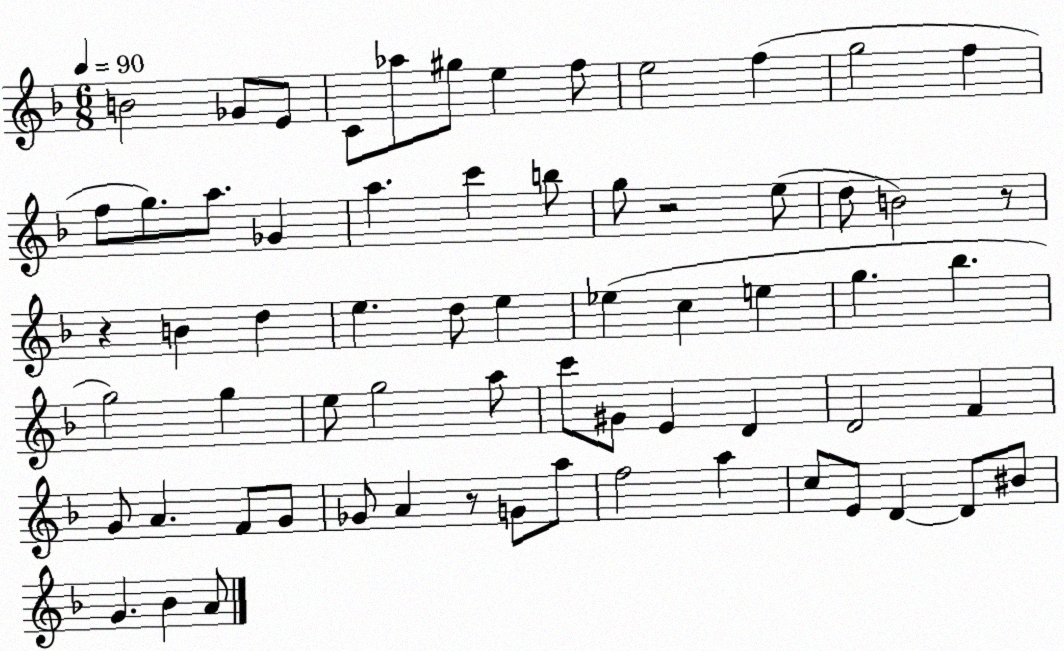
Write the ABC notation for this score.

X:1
T:
M:6/8
L:1/8
Q:1/4=90
K:F
=B4 _G E | C _a ^g e2 f | e4 (f2 | g4 f2 |
f g3/2) a3/2 _G2 | a3 c'2 =b | g z4 (e | d =B4) z |
z2 =B2 d2 | e3 d e2 | (_e2 c2 =e2 | g3 b3 |
g4) g2 | e g4 a | c' ^G E2 D2 | D4 F2 |
G A3 F G | _G A2 z =G a | f4 a2 | c E D2- D ^B |
G3 B2 A |]